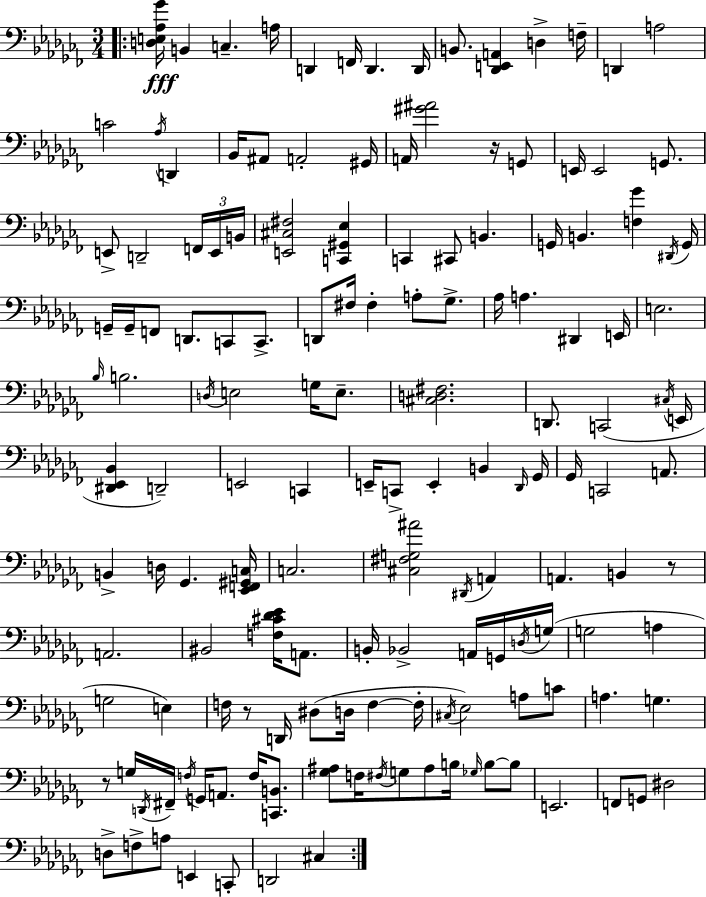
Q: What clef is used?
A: bass